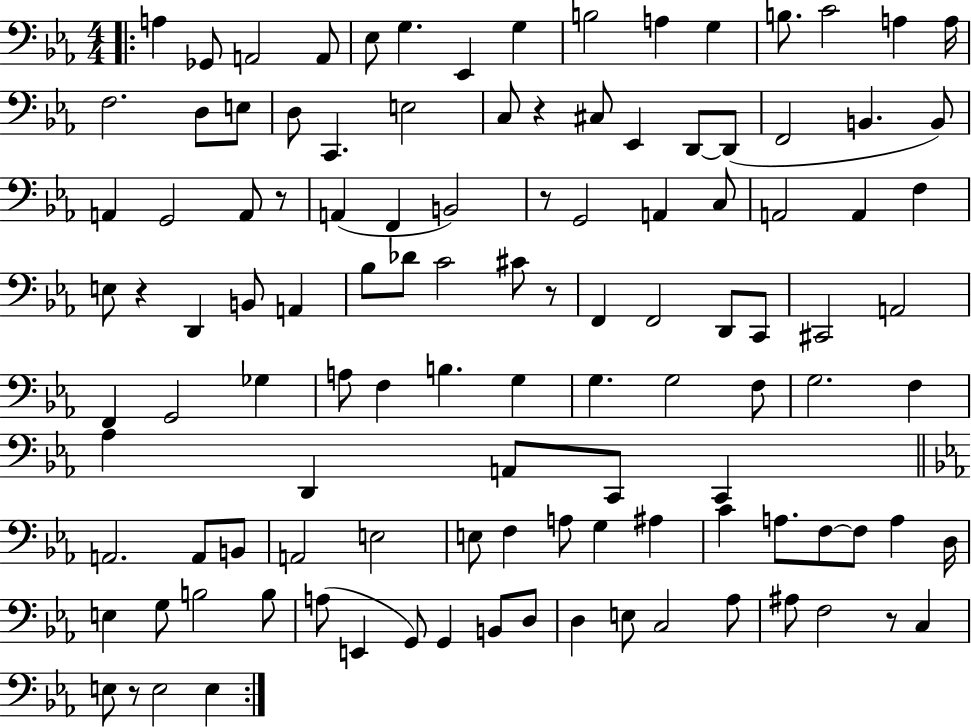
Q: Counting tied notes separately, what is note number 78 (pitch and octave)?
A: E3